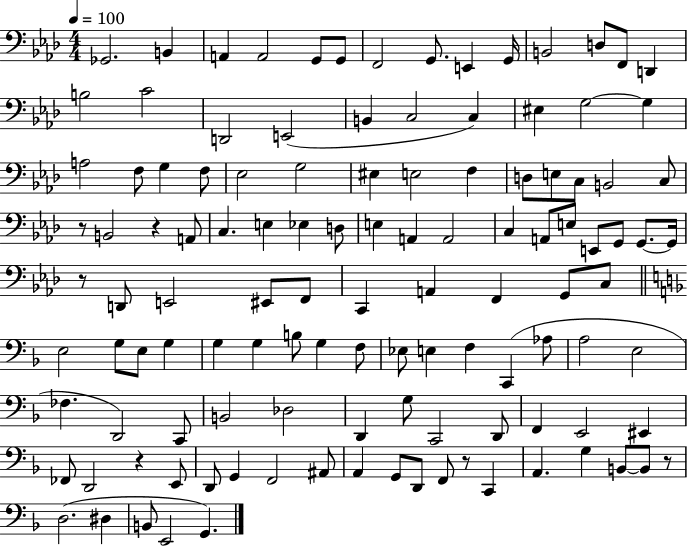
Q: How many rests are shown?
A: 6